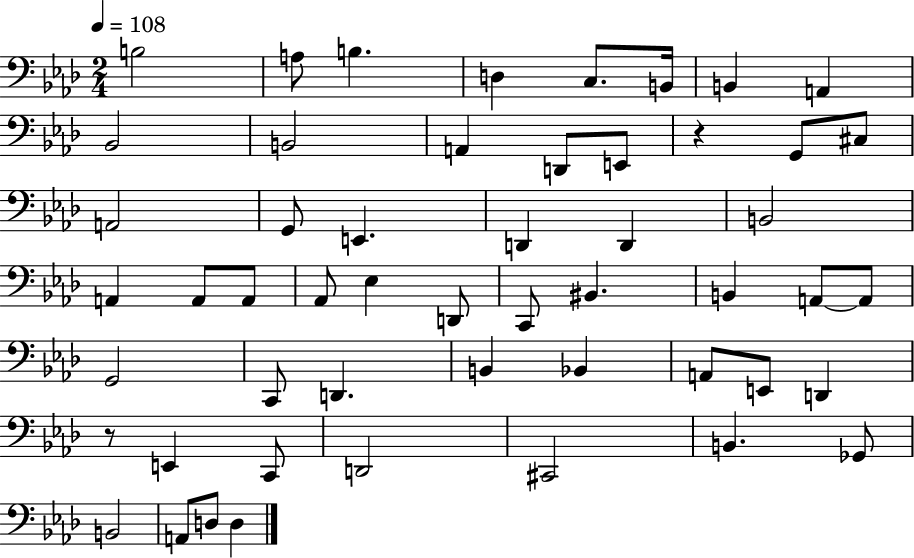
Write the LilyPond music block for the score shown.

{
  \clef bass
  \numericTimeSignature
  \time 2/4
  \key aes \major
  \tempo 4 = 108
  b2 | a8 b4. | d4 c8. b,16 | b,4 a,4 | \break bes,2 | b,2 | a,4 d,8 e,8 | r4 g,8 cis8 | \break a,2 | g,8 e,4. | d,4 d,4 | b,2 | \break a,4 a,8 a,8 | aes,8 ees4 d,8 | c,8 bis,4. | b,4 a,8~ a,8 | \break g,2 | c,8 d,4. | b,4 bes,4 | a,8 e,8 d,4 | \break r8 e,4 c,8 | d,2 | cis,2 | b,4. ges,8 | \break b,2 | a,8 d8 d4 | \bar "|."
}